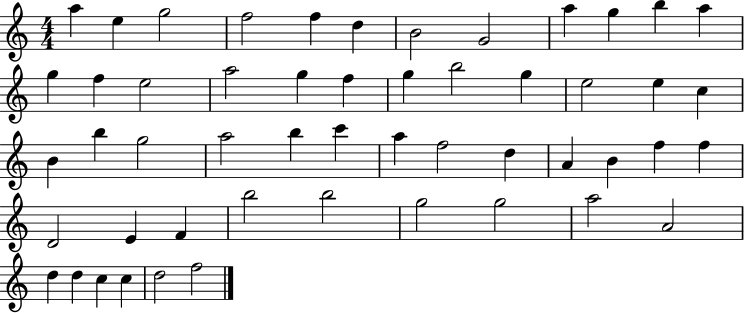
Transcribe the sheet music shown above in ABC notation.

X:1
T:
M:4/4
L:1/8
K:C
a2 e2 g4 | f4 f2 d2 | B4 G4 | a2 g2 b2 a2 |
g2 f2 e4 | a4 g2 f2 | g2 b4 g2 | e4 e2 c2 |
B2 b2 g4 | a4 b2 c'2 | a2 f4 d2 | A2 B2 f2 f2 |
D4 E2 F2 | b4 b4 | g4 g4 | a4 A4 |
d2 d2 c2 c2 | d4 f4 |]